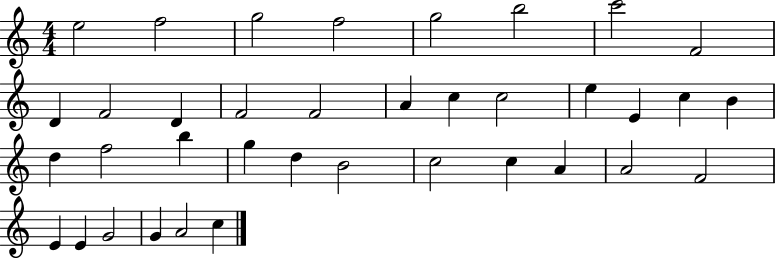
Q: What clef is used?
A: treble